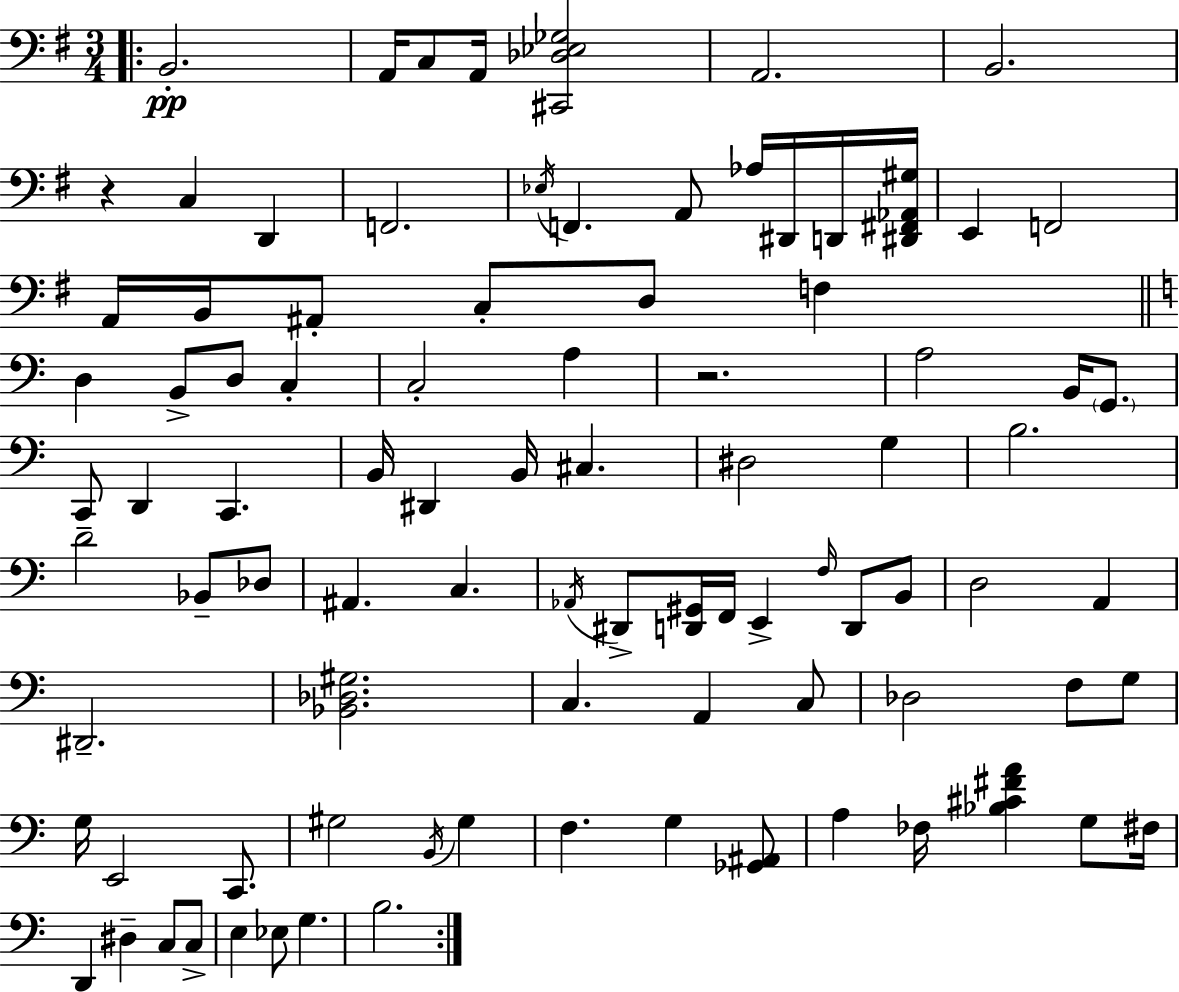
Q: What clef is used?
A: bass